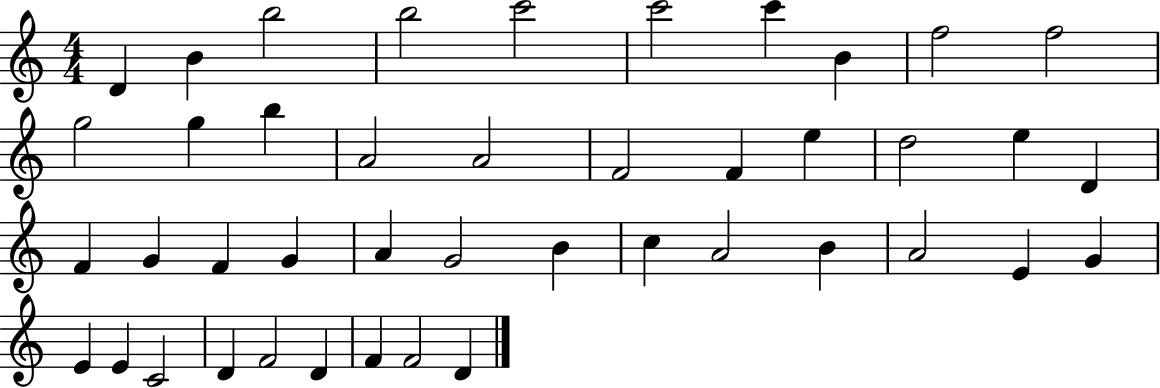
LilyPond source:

{
  \clef treble
  \numericTimeSignature
  \time 4/4
  \key c \major
  d'4 b'4 b''2 | b''2 c'''2 | c'''2 c'''4 b'4 | f''2 f''2 | \break g''2 g''4 b''4 | a'2 a'2 | f'2 f'4 e''4 | d''2 e''4 d'4 | \break f'4 g'4 f'4 g'4 | a'4 g'2 b'4 | c''4 a'2 b'4 | a'2 e'4 g'4 | \break e'4 e'4 c'2 | d'4 f'2 d'4 | f'4 f'2 d'4 | \bar "|."
}